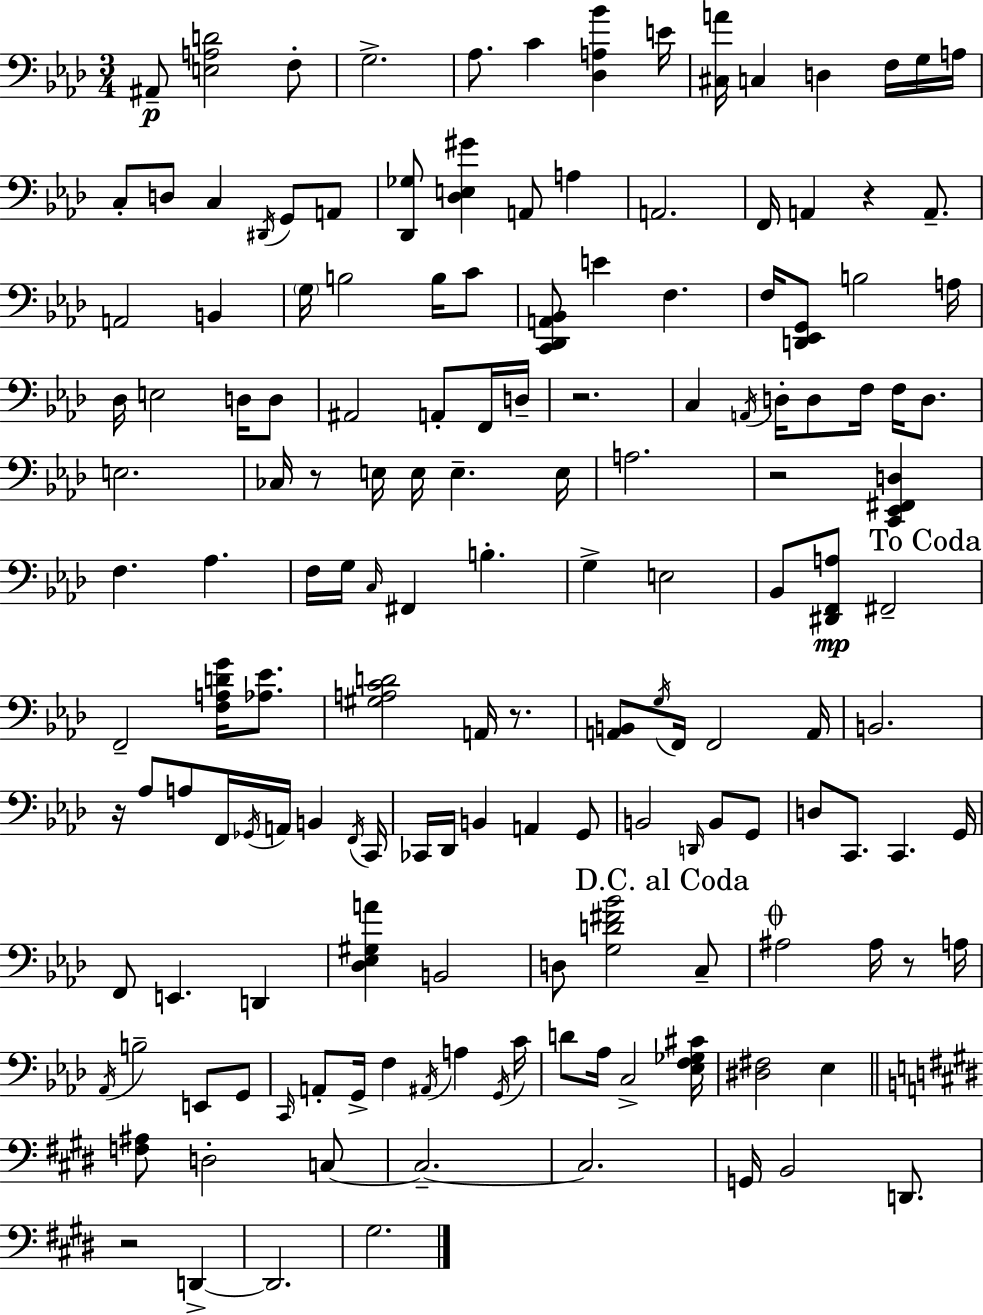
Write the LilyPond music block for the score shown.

{
  \clef bass
  \numericTimeSignature
  \time 3/4
  \key f \minor
  ais,8--\p <e a d'>2 f8-. | g2.-> | aes8. c'4 <des a bes'>4 e'16 | <cis a'>16 c4 d4 f16 g16 a16 | \break c8-. d8 c4 \acciaccatura { dis,16 } g,8 a,8 | <des, ges>8 <des e gis'>4 a,8 a4 | a,2. | f,16 a,4 r4 a,8.-- | \break a,2 b,4 | \parenthesize g16 b2 b16 c'8 | <c, des, a, bes,>8 e'4 f4. | f16 <d, ees, g,>8 b2 a16 | \break des16 e2 d16 d8 | ais,2 a,8-. f,16 d16-- | r2. | c4 \acciaccatura { a,16 } d16-. d8 f16 f16 d8. | \break e2. | ces16 r8 e16 e16 e4.-- e16 | a2. | r2 <c, ees, fis, d>4 | \break f4. aes4. | f16 g16 \grace { c16 } fis,4 b4.-. | g4-> e2 | bes,8 <dis, f, a>8\mp fis,2-- | \break \once \override Score.RehearsalMark.break-visibility = #begin-of-line-invisible \once \override Score.RehearsalMark.self-alignment-X = #RIGHT \mark "To Coda" f,2-- <f a d' g'>16 <aes ees'>8. | <gis a c' d'>2 a,16 r8. | <a, b,>8 \acciaccatura { g16 } f,16 f,2 a,16 | b,2. | \break r16 aes8 a8 f,16 \acciaccatura { ges,16 } a,16 b,4 \acciaccatura { f,16 } c,16 | ces,16 des,16 b,4 a,4 g,8 | b,2 \grace { d,16 } b,8 g,8 | d8 c,8. c,4. g,16 | \break f,8 e,4. d,4 | <des ees gis a'>4 b,2 | d8 <g d' fis' bes'>2 c8-- | \once \override Score.RehearsalMark.break-visibility = #begin-of-line-invisible \once \override Score.RehearsalMark.self-alignment-X = #RIGHT \mark "D.C. al Coda" <>^\markup { \musicglyph "scripts.coda" } ais2 ais16 r8 a16 | \break \acciaccatura { aes,16 } b2-- e,8 g,8 | \grace { c,16 } a,8-. g,16-> f4 \acciaccatura { ais,16 } a4 \acciaccatura { g,16 } c'16 | d'8 aes16 c2-> <ees f ges cis'>16 | <dis fis>2 ees4 | \break \bar "||" \break \key e \major <f ais>8 d2-. c8~ | c2.--~ | c2. | g,16 b,2 d,8. | \break r2 d,4->~ | d,2. | gis2. | \bar "|."
}